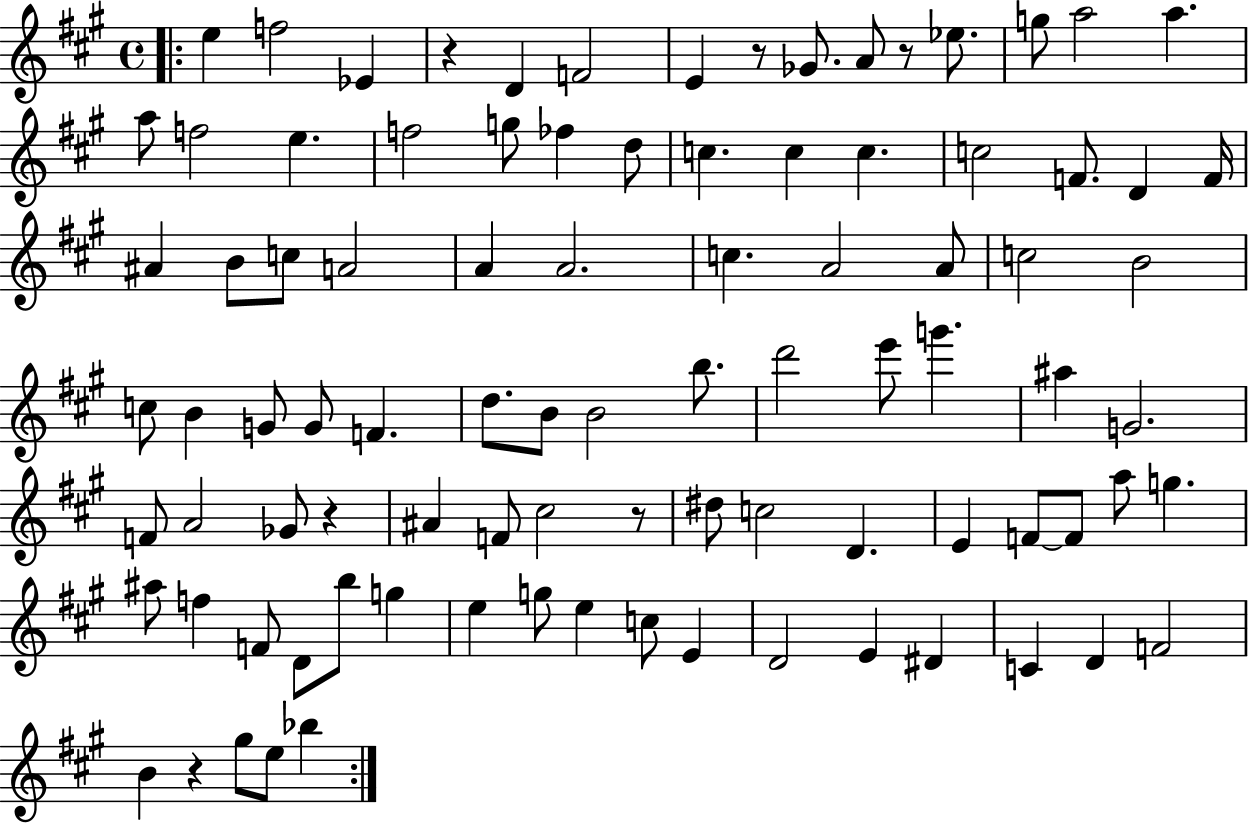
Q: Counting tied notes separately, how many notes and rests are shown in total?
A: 92